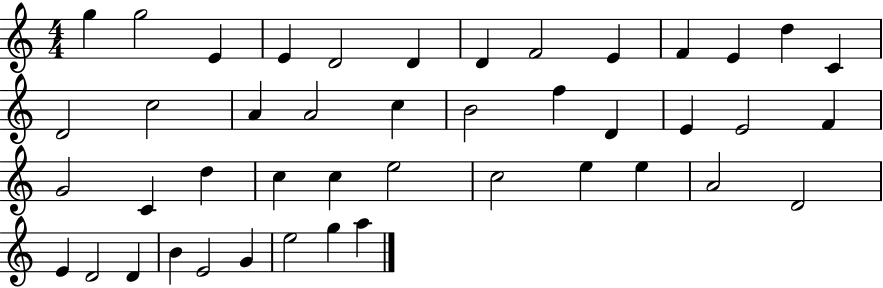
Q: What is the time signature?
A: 4/4